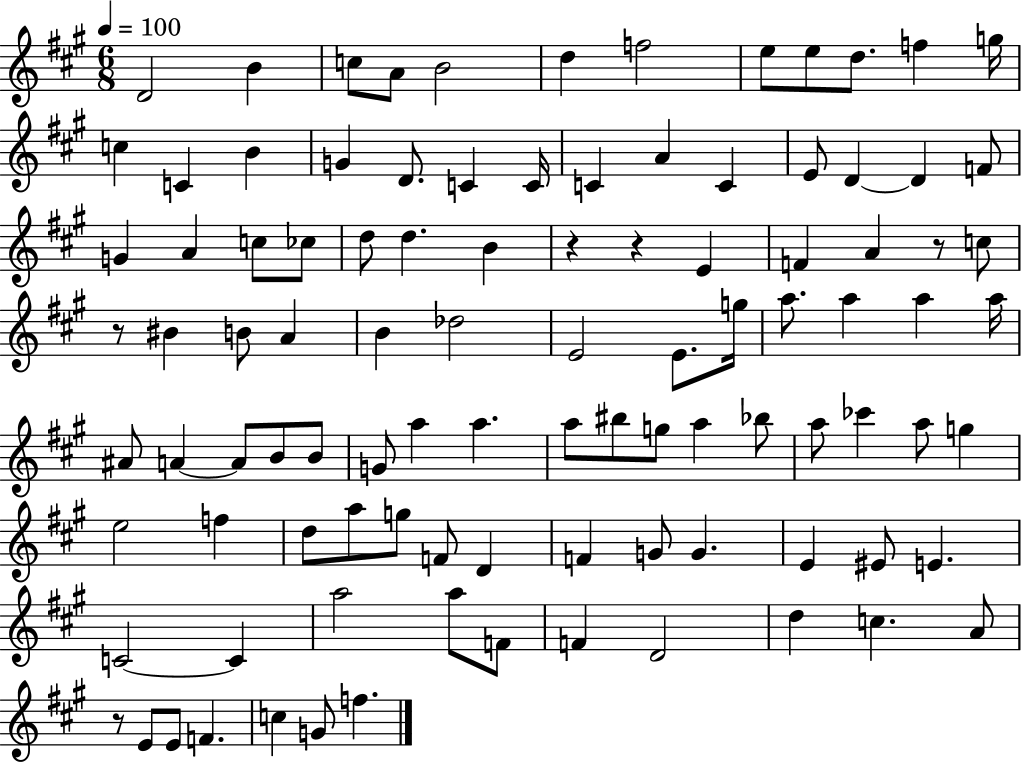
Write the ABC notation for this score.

X:1
T:
M:6/8
L:1/8
Q:1/4=100
K:A
D4 B2 | =c A B4 | d2 =f4 | e e d3/2 =f2 =g/2 |
=c2 =C2 B2 | =G2 D3/2 =C2 =C/2 | =C2 A2 =C2 | E D2- D2 =F |
=G2 A2 =c _c | d d3 B2 | z2 z2 E2 | =F2 A2 z =c |
z ^B2 =B A2 | B2 _d4 | E4 E3/2 =g/2 | a3/2 a2 a2 a/2 |
^A =A2- =A B B | =G a2 a3 | a ^b =g a2 _b | a _c'2 a =g2 |
e4 =f2 | d a =g =F D2 | =F2 =G =G3 | E2 ^E =E3 |
=C4- =C2 | a4 a =F | =F2 D4 | d2 =c3 A |
z E E =F3 | =c2 =G =f3 |]